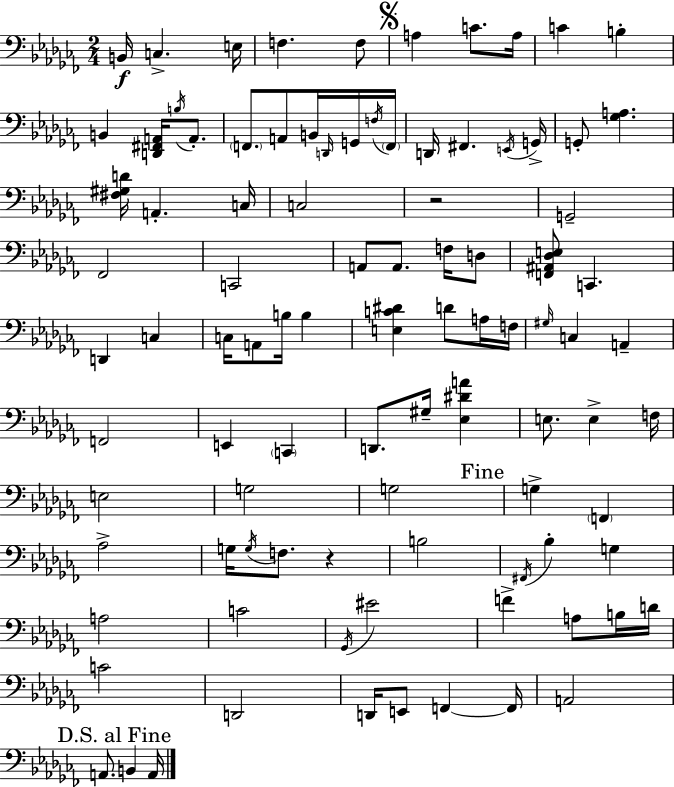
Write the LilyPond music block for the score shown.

{
  \clef bass
  \numericTimeSignature
  \time 2/4
  \key aes \minor
  b,16\f c4.-> e16 | f4. f8 | \mark \markup { \musicglyph "scripts.segno" } a4 c'8. a16 | c'4 b4-. | \break b,4 <d, fis, a,>16 \acciaccatura { b16 } a,8.-. | \parenthesize f,8. a,8 b,16 \grace { d,16 } g,16 \acciaccatura { f16 } \parenthesize f,16 | d,16 fis,4. \acciaccatura { e,16 } g,16-> | g,8-. <ges a>4. | \break <fis gis d'>16 a,4.-. c16 | c2 | r2 | g,2-- | \break fes,2 | c,2 | a,8 a,8. f16 d8 | <f, ais, des e>8 c,4. | \break d,4 c4 | c16 a,8 b16 b4 | <e c' dis'>4 d'8 a16 f16 | \grace { gis16 } c4 a,4-- | \break f,2 | e,4 \parenthesize c,4 | d,8. gis16-- <ees dis' a'>4 | e8. e4-> f16 | \break e2 | g2 | g2 | \once \override Score.RehearsalMark.break-visibility = #begin-of-line-invisible \once \override Score.RehearsalMark.self-alignment-X = #RIGHT \mark "Fine" g4-> \parenthesize f,4 | \break aes2-> | g16 \acciaccatura { g16 } f8. r4 | b2 | \acciaccatura { fis,16 } bes4-. g4 | \break a2 | c'2 | \acciaccatura { ges,16 } eis'2 | f'4-> a8 b16 d'16 | \break c'2 | d,2 | d,16 e,8 f,4~ f,16 | a,2 | \break a,8. b,4 a,16 | \once \override Score.RehearsalMark.break-visibility = #begin-of-line-invisible \once \override Score.RehearsalMark.self-alignment-X = #RIGHT \mark "D.S. al Fine" \bar "|."
}